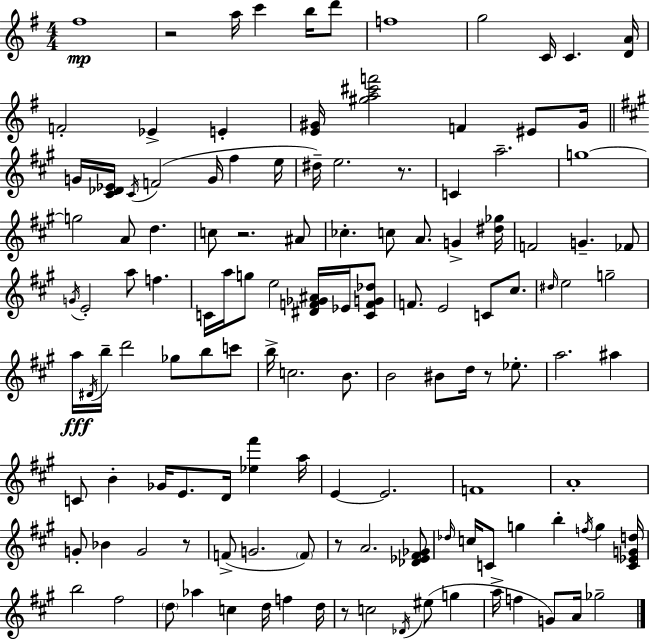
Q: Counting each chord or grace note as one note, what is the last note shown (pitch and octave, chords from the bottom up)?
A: Gb5